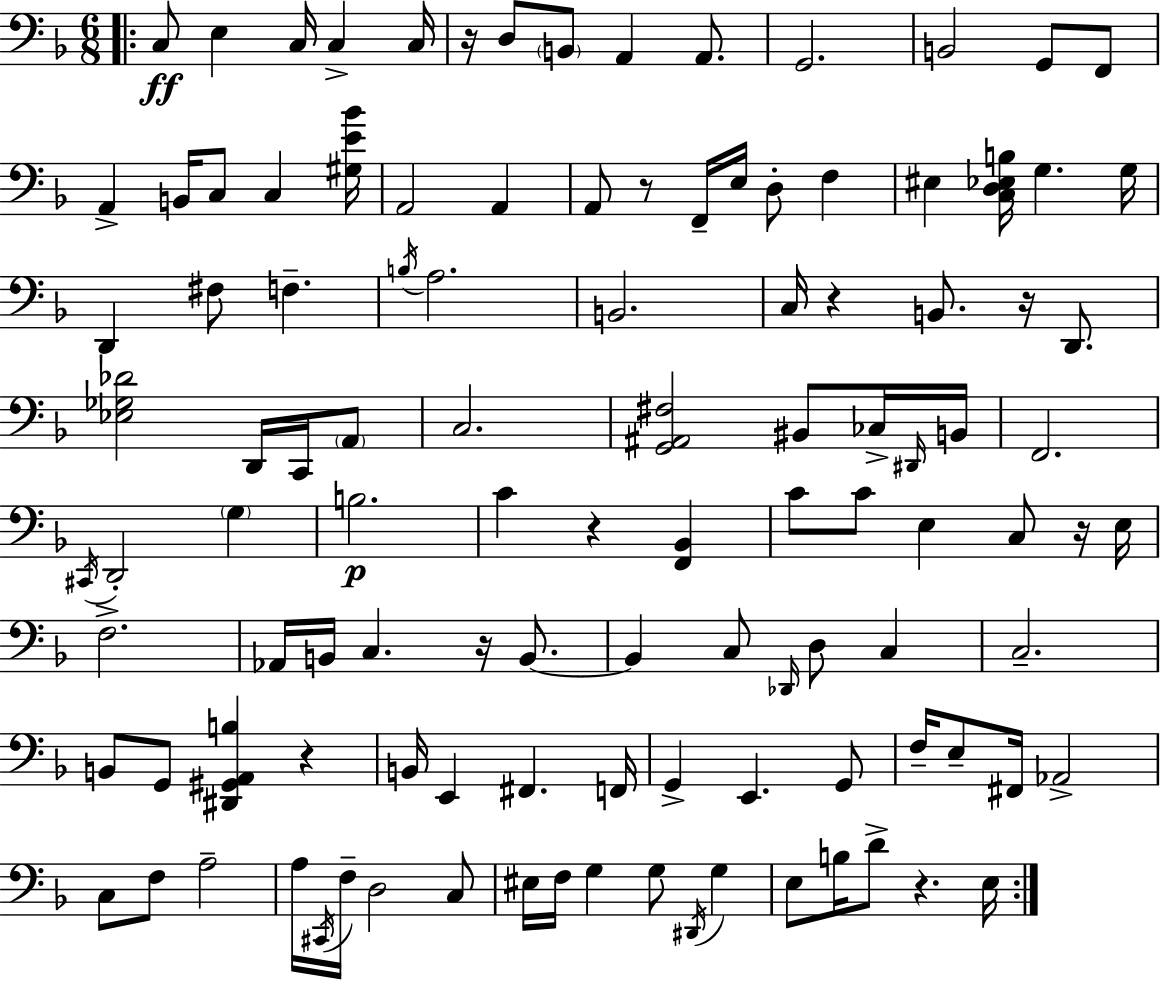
C3/e E3/q C3/s C3/q C3/s R/s D3/e B2/e A2/q A2/e. G2/h. B2/h G2/e F2/e A2/q B2/s C3/e C3/q [G#3,E4,Bb4]/s A2/h A2/q A2/e R/e F2/s E3/s D3/e F3/q E#3/q [C3,D3,Eb3,B3]/s G3/q. G3/s D2/q F#3/e F3/q. {B3/s} A3/h. B2/h. C3/s R/q B2/e. R/s D2/e. [Eb3,Gb3,Db4]/h D2/s C2/s A2/e C3/h. [G2,A#2,F#3]/h B#2/e Cb3/s {D#2/s} B2/s F2/h. {C#2/s} D2/h G3/q B3/h. C4/q R/q [F2,Bb2]/q C4/e C4/e E3/q C3/e R/s E3/s F3/h. Ab2/s B2/s C3/q. R/s B2/e. B2/q C3/e {Db2/s} D3/e C3/q C3/h. B2/e G2/e [D#2,G#2,A2,B3]/q R/q B2/s E2/q F#2/q. F2/s G2/q E2/q. G2/e F3/s E3/e F#2/s Ab2/h C3/e F3/e A3/h A3/s {C#2/s} F3/s D3/h C3/e E#3/s F3/s G3/q G3/e {D#2/s} G3/q E3/e B3/s D4/e R/q. E3/s